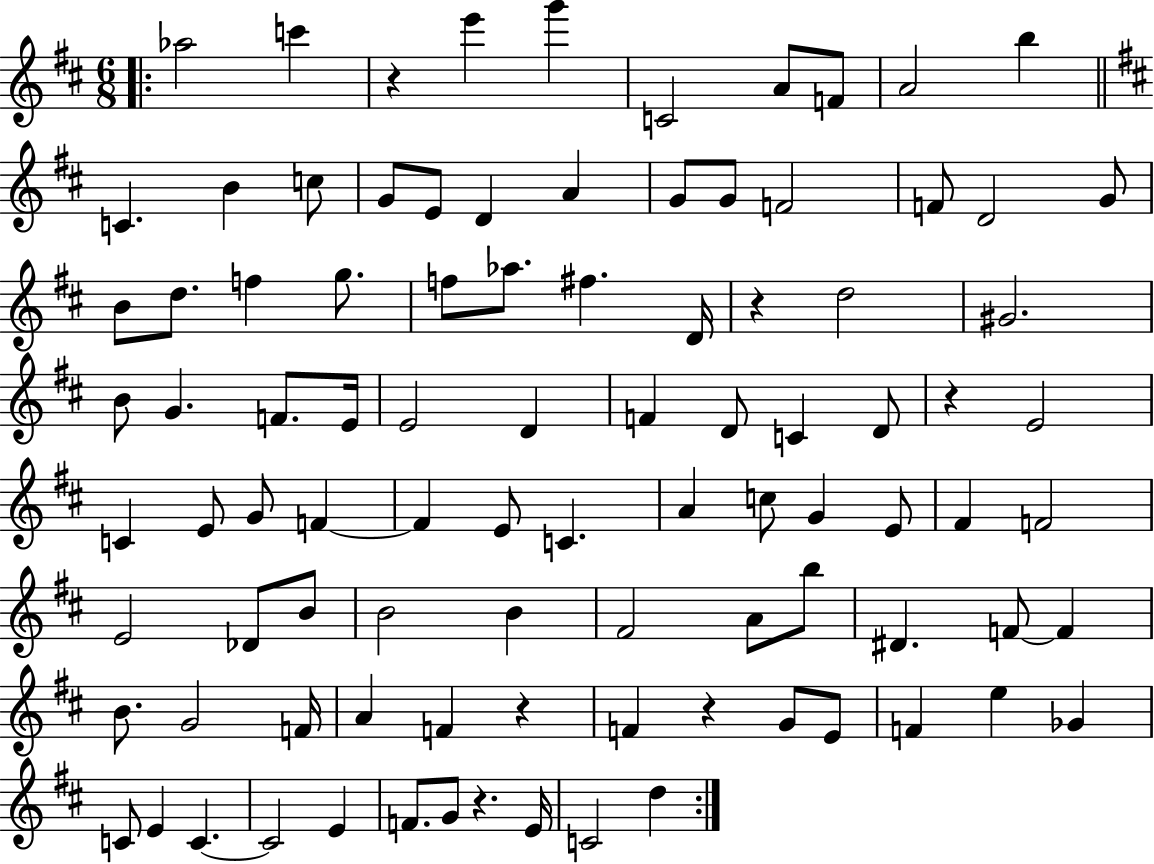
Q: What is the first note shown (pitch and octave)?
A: Ab5